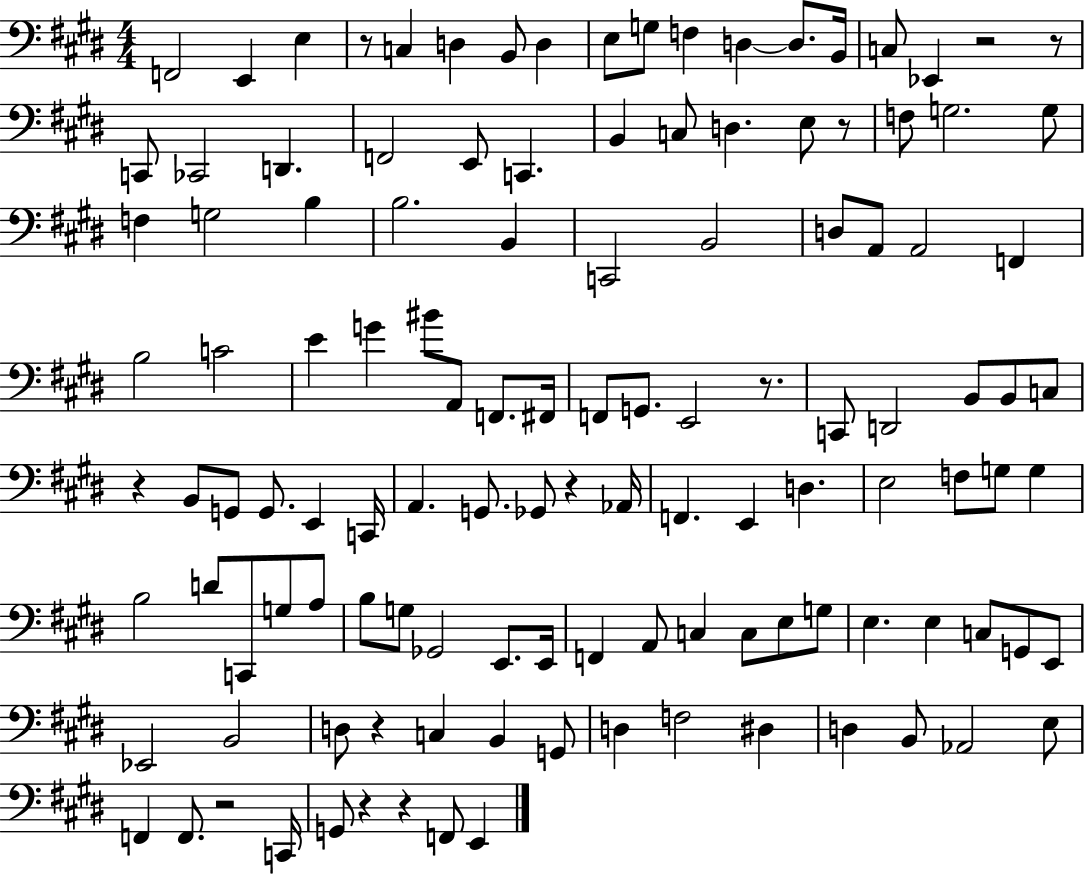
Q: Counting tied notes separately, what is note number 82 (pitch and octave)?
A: F2